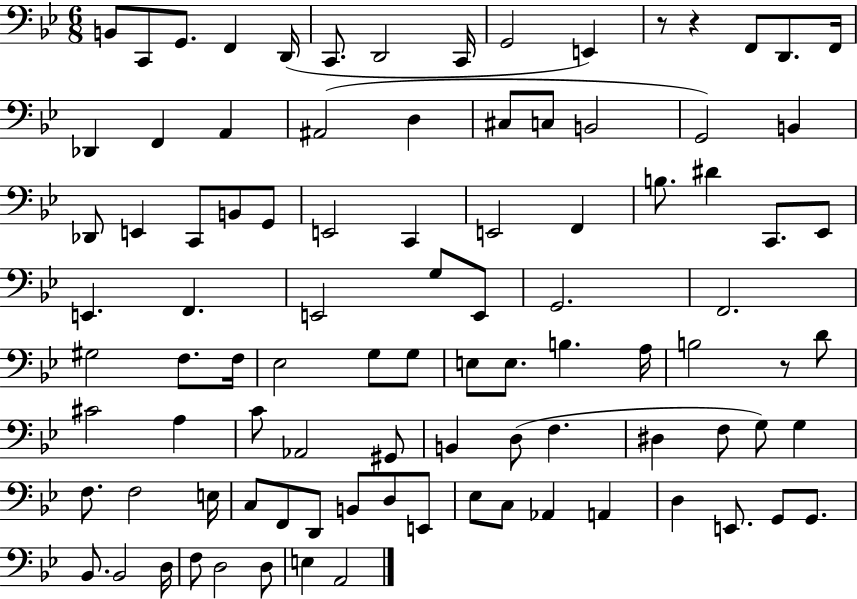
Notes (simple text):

B2/e C2/e G2/e. F2/q D2/s C2/e. D2/h C2/s G2/h E2/q R/e R/q F2/e D2/e. F2/s Db2/q F2/q A2/q A#2/h D3/q C#3/e C3/e B2/h G2/h B2/q Db2/e E2/q C2/e B2/e G2/e E2/h C2/q E2/h F2/q B3/e. D#4/q C2/e. Eb2/e E2/q. F2/q. E2/h G3/e E2/e G2/h. F2/h. G#3/h F3/e. F3/s Eb3/h G3/e G3/e E3/e E3/e. B3/q. A3/s B3/h R/e D4/e C#4/h A3/q C4/e Ab2/h G#2/e B2/q D3/e F3/q. D#3/q F3/e G3/e G3/q F3/e. F3/h E3/s C3/e F2/e D2/e B2/e D3/e E2/e Eb3/e C3/e Ab2/q A2/q D3/q E2/e. G2/e G2/e. Bb2/e. Bb2/h D3/s F3/e D3/h D3/e E3/q A2/h